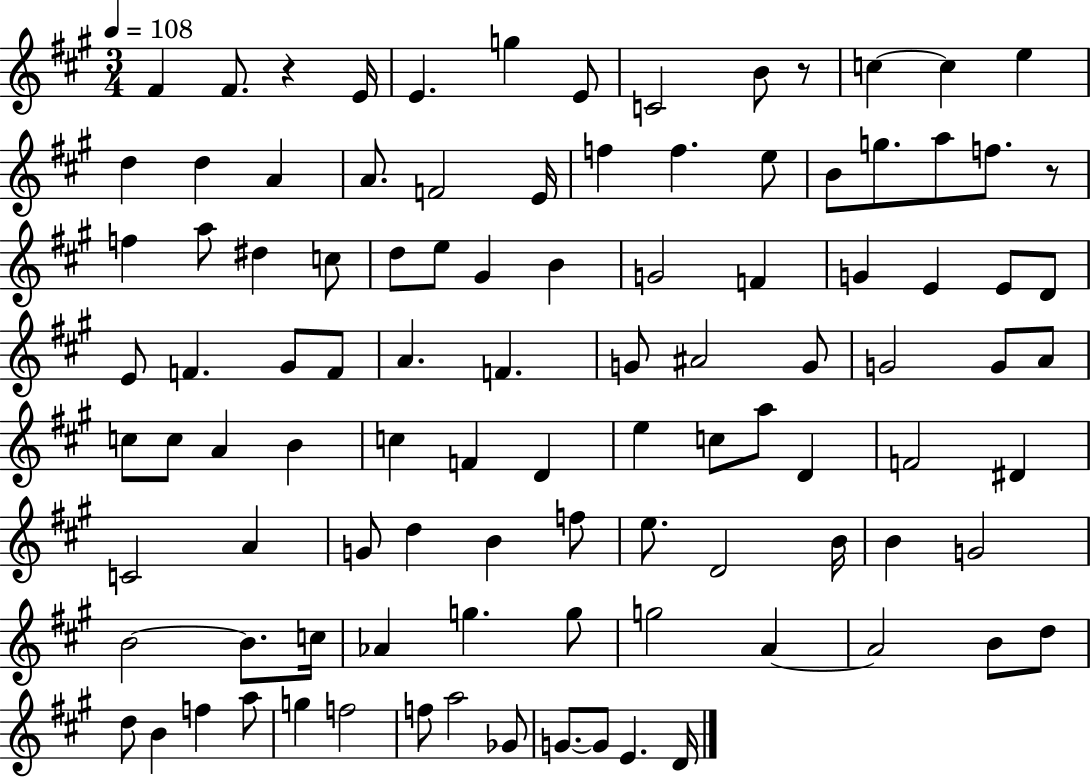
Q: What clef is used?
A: treble